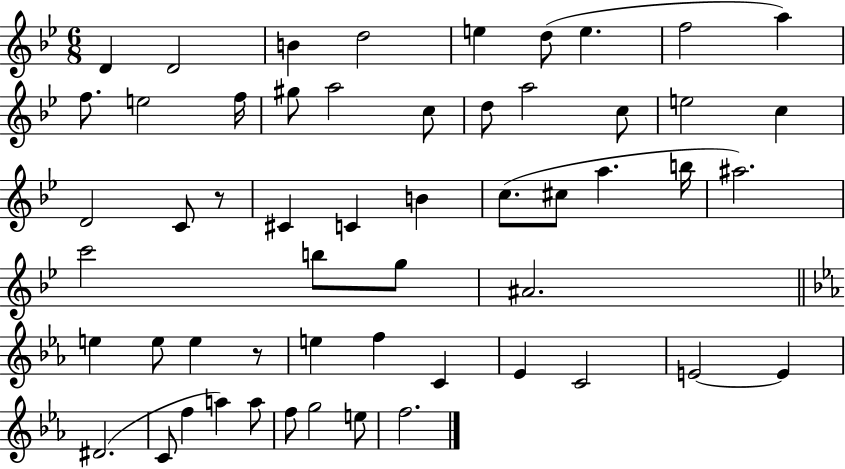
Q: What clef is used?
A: treble